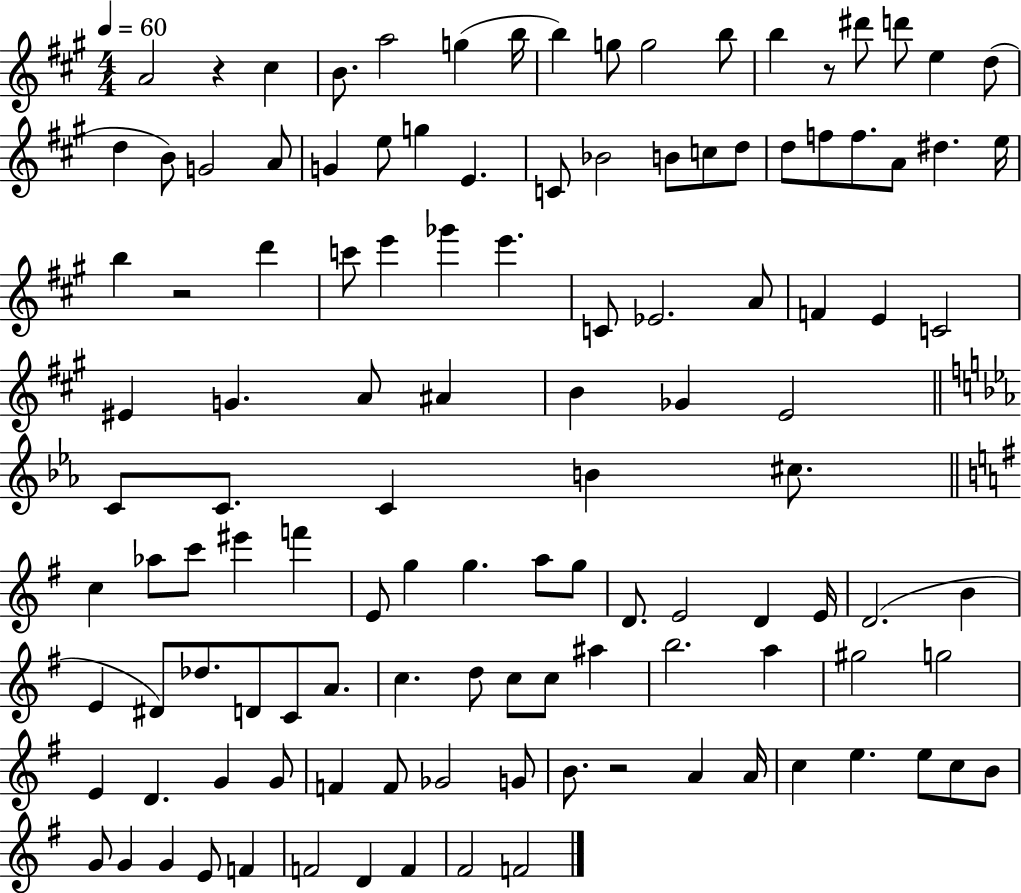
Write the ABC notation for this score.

X:1
T:
M:4/4
L:1/8
Q:1/4=60
K:A
A4 z2 c2 | B3/2 a4 (=g2 b/2 | b2) =g =g4 b | b2 z ^d' =d' e2 (=d |
d2 B) =G4 A | =G2 e =g2 E3 | =C _B4 =B =c d | d =f =f3/2 A ^d3 e/2 |
b2 z4 d'2 | =c' e'2 _g'2 e'3 | =C _E6 A | =F2 E2 =C4 |
^E2 =G3 A ^A2 | B2 _G2 E4 ||
K:Cm
C C3/2 C2 =B2 ^c3/2 ||
K:G
c2 _a c' ^e'2 =f'2 | E g2 g3 a g | D3/2 E4 D2 E/2 | (D6 B2 |
E2 ^D) _d3/2 =D C A3/2 | c3 d c c ^a2 | b6 a2 | ^g4 =g4 |
E2 D3 G2 G | =F2 =F _G4 =G | B3/2 z4 A2 A/2 | c2 e3 e c B |
G G2 G2 E =F2 | =F4 D2 =F2 | F4 =F4 |]